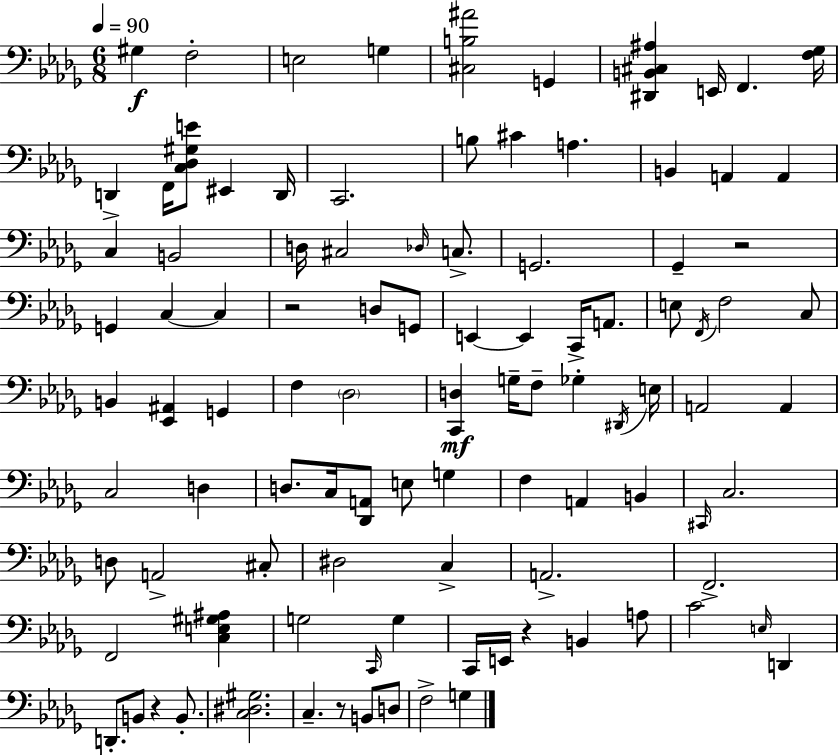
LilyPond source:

{
  \clef bass
  \numericTimeSignature
  \time 6/8
  \key bes \minor
  \tempo 4 = 90
  gis4\f f2-. | e2 g4 | <cis b ais'>2 g,4 | <dis, b, cis ais>4 e,16 f,4. <f ges>16 | \break d,4-> f,16 <c des gis e'>8 eis,4 d,16 | c,2. | b8 cis'4 a4. | b,4 a,4 a,4 | \break c4 b,2 | d16 cis2 \grace { des16 } c8.-> | g,2. | ges,4-- r2 | \break g,4 c4~ c4 | r2 d8 g,8 | e,4~ e,4 c,16-> a,8. | e8 \acciaccatura { f,16 } f2 c8 | \break b,4 <ees, ais,>4 g,4 | f4 \parenthesize des2 | <c, d>4\mf g16-- f8-- ges4-. \acciaccatura { dis,16 } e16 | a,2 a,4 | \break c2 d4 | d8. c16 <des, a,>8 e8 g4 | f4 a,4 b,4 | \grace { cis,16 } c2. | \break d8 a,2-> cis8-. | dis2 c4-> | a,2.-> | f,2.-> | \break f,2 <c e gis ais>4 | g2 \grace { c,16 } g4 | c,16 e,16 r4 b,4 a8 | c'2 \grace { e16 } d,4 | \break d,8.-. b,8 r4 b,8.-. | <c dis gis>2. | c4.-- r8 b,8 d8 | f2-> g4 | \break \bar "|."
}